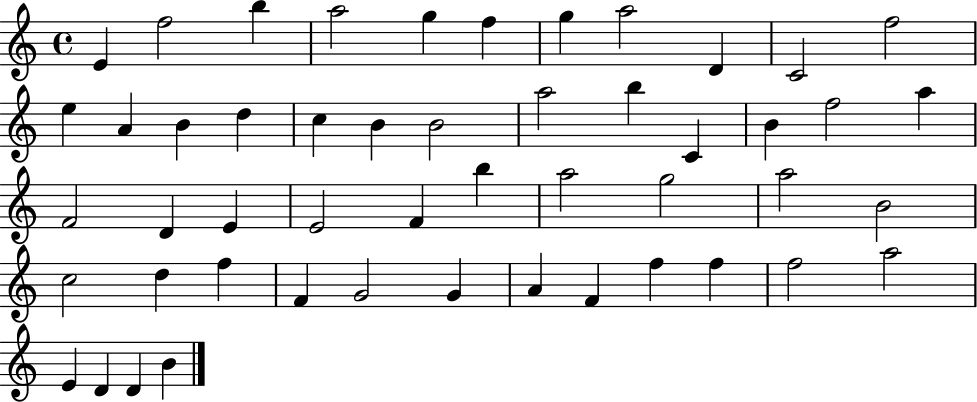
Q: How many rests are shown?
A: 0